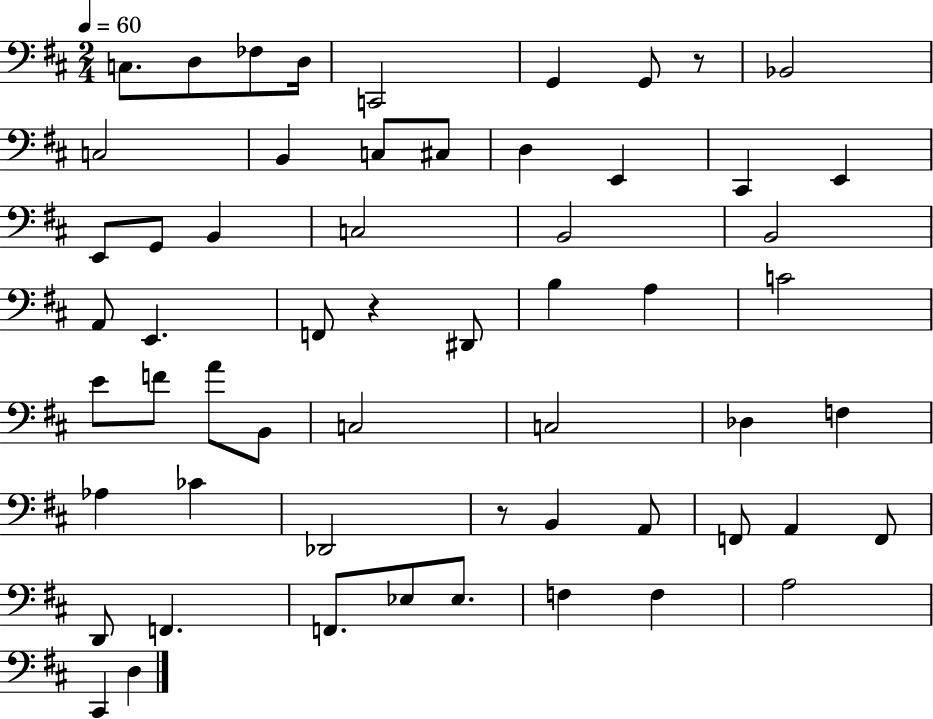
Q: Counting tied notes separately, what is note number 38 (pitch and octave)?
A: Ab3